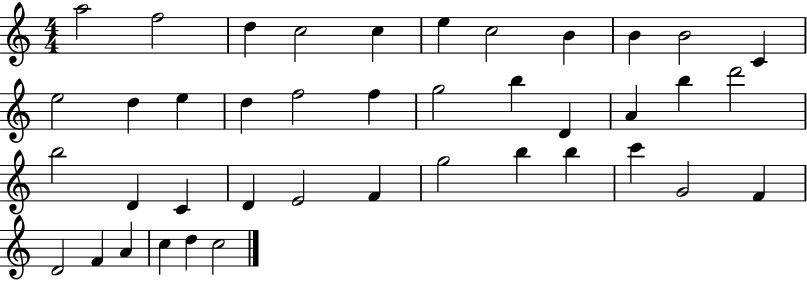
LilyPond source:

{
  \clef treble
  \numericTimeSignature
  \time 4/4
  \key c \major
  a''2 f''2 | d''4 c''2 c''4 | e''4 c''2 b'4 | b'4 b'2 c'4 | \break e''2 d''4 e''4 | d''4 f''2 f''4 | g''2 b''4 d'4 | a'4 b''4 d'''2 | \break b''2 d'4 c'4 | d'4 e'2 f'4 | g''2 b''4 b''4 | c'''4 g'2 f'4 | \break d'2 f'4 a'4 | c''4 d''4 c''2 | \bar "|."
}